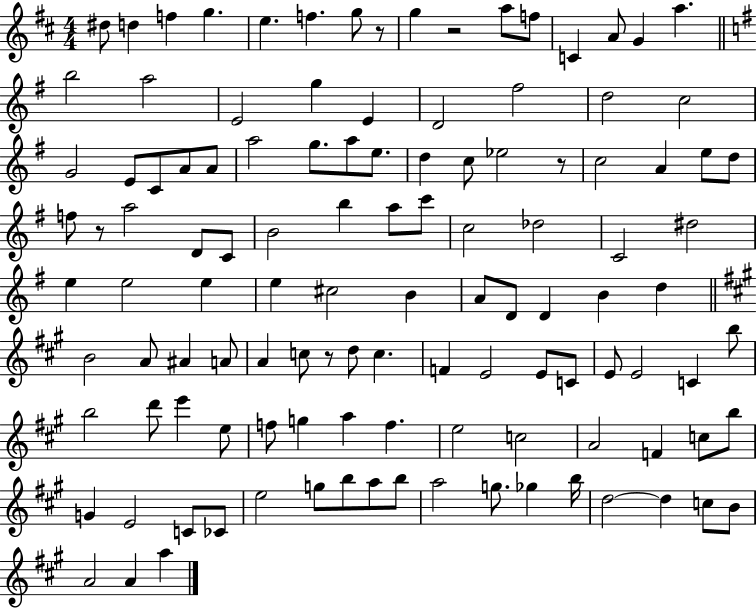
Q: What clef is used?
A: treble